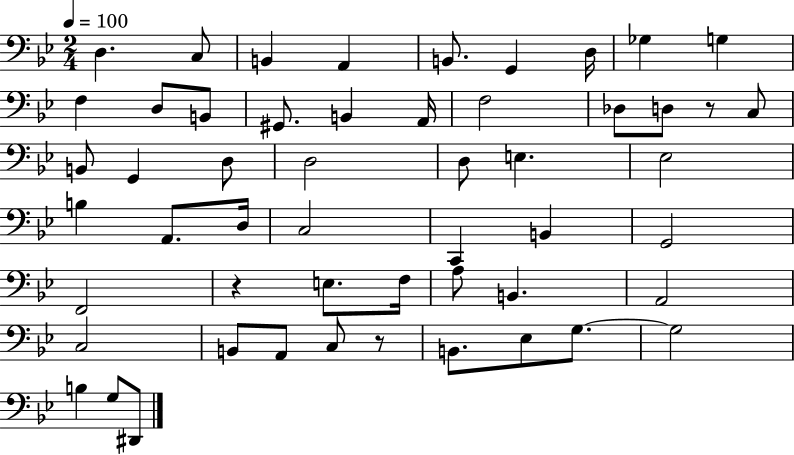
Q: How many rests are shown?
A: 3